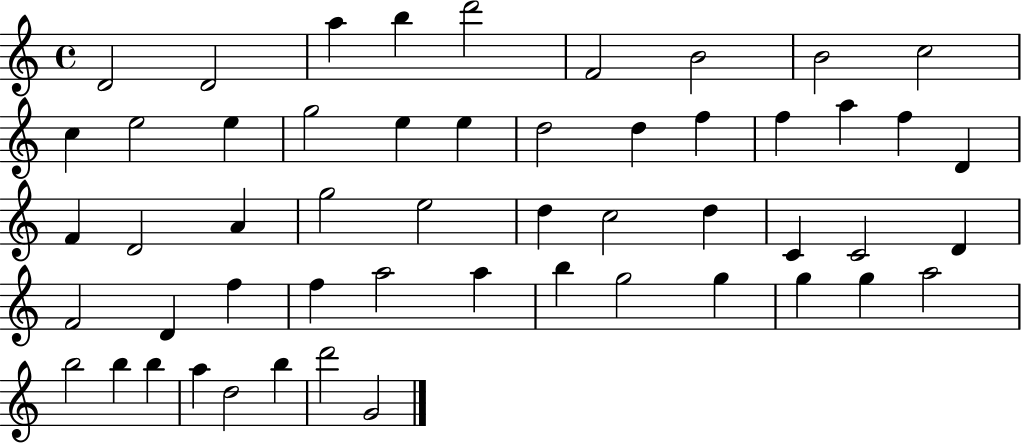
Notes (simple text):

D4/h D4/h A5/q B5/q D6/h F4/h B4/h B4/h C5/h C5/q E5/h E5/q G5/h E5/q E5/q D5/h D5/q F5/q F5/q A5/q F5/q D4/q F4/q D4/h A4/q G5/h E5/h D5/q C5/h D5/q C4/q C4/h D4/q F4/h D4/q F5/q F5/q A5/h A5/q B5/q G5/h G5/q G5/q G5/q A5/h B5/h B5/q B5/q A5/q D5/h B5/q D6/h G4/h